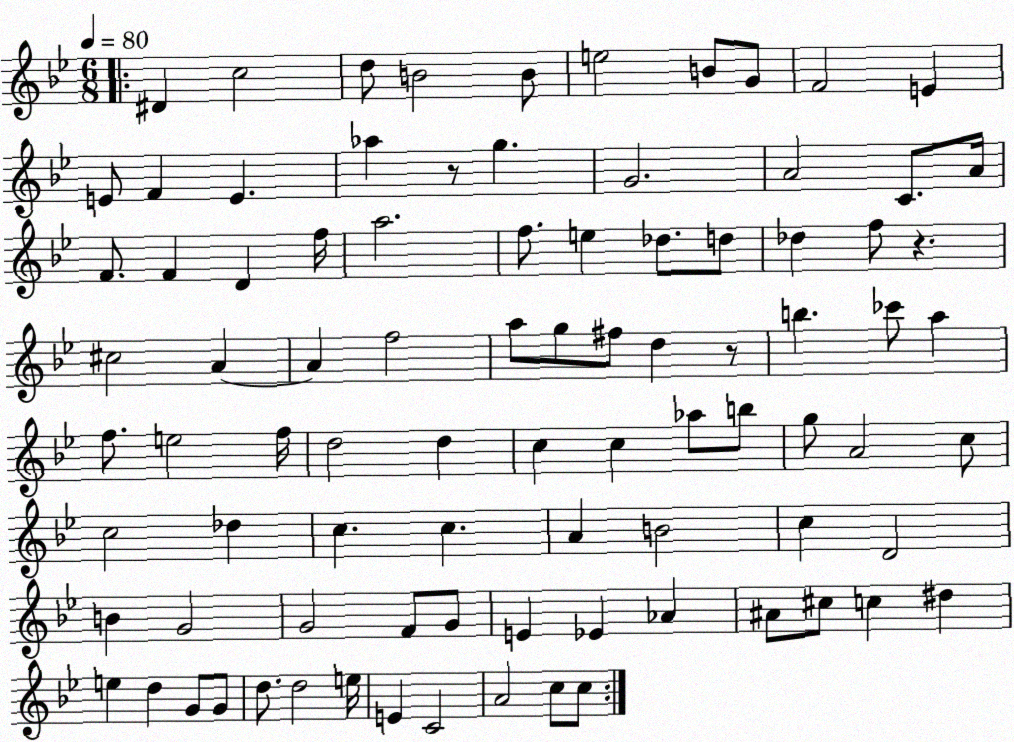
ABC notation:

X:1
T:
M:6/8
L:1/8
Q:1/4=80
K:Bb
|: ^D2 c4 | d =B4 =B | =e4 =B G | F4 =E2 |
=E F2 =E3 | _a2 z g3 | G6 | A4 C3/2 A/2 |
F3/2 F2 D2 f/2 | a6 | f3/2 =e2 _d3/2 =d | _d2 f z3 |
^c4 A2- | A2 f4 | a g ^f d2 z | =b3 _c' a2 |
f3/2 =e4 f/2 | d4 d2 | c2 c2 _a =b | g A4 c |
c4 _d2 | c3 c3 | A2 =B4 | c2 D4 |
=B2 G4 | G4 F G | =E2 _E2 _A2 | ^A ^c =c2 ^d2 |
=e2 d2 G G | d3/2 d4 =e/2 | =E2 C4 | A4 c c :|